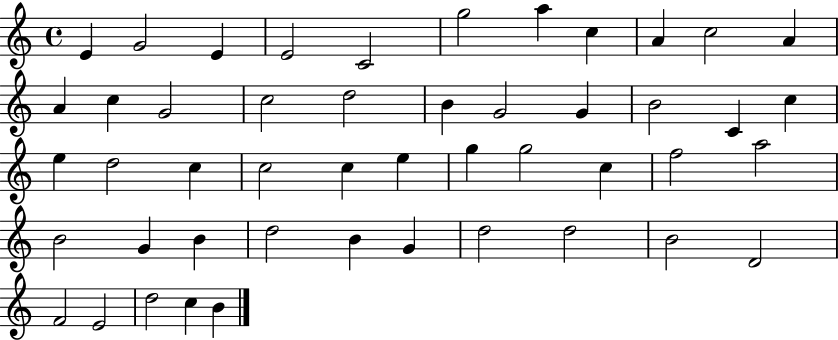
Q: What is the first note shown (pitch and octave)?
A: E4